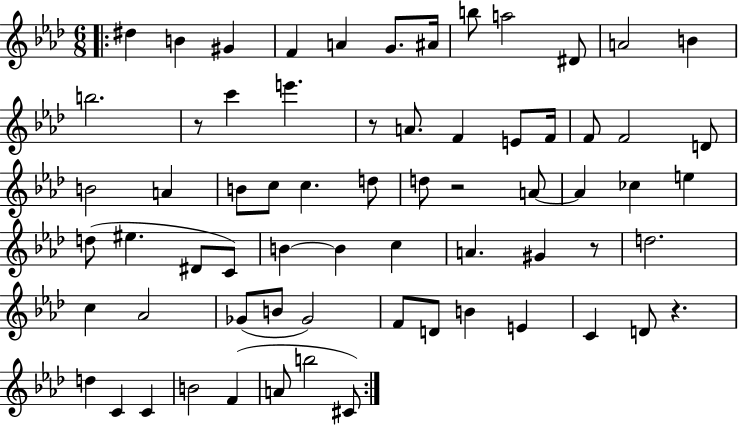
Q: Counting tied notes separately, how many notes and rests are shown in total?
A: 67